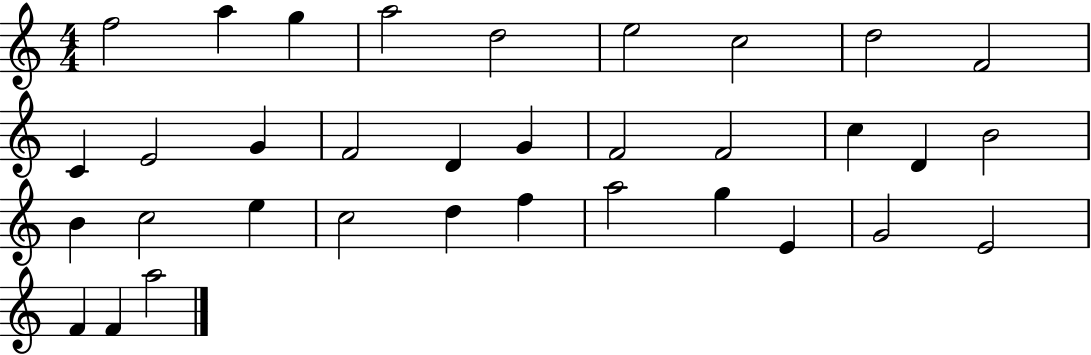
F5/h A5/q G5/q A5/h D5/h E5/h C5/h D5/h F4/h C4/q E4/h G4/q F4/h D4/q G4/q F4/h F4/h C5/q D4/q B4/h B4/q C5/h E5/q C5/h D5/q F5/q A5/h G5/q E4/q G4/h E4/h F4/q F4/q A5/h